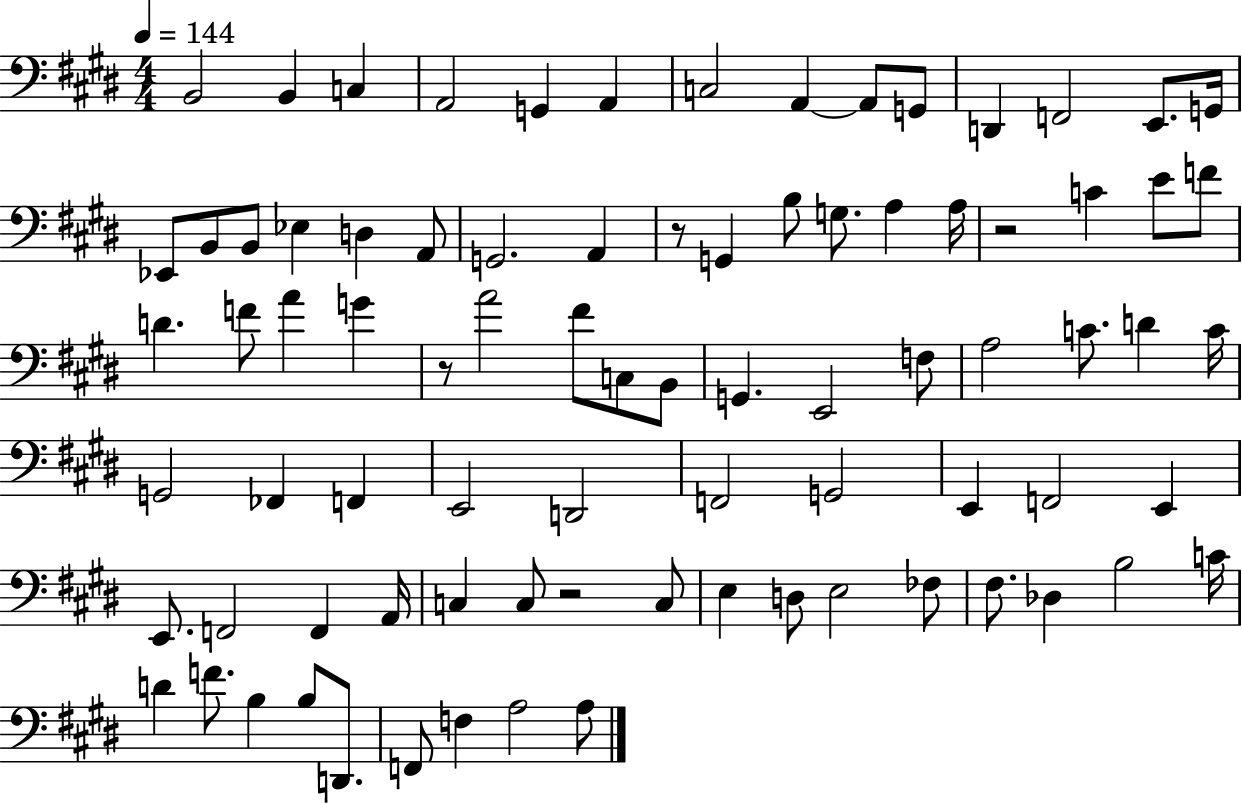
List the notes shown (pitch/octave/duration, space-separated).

B2/h B2/q C3/q A2/h G2/q A2/q C3/h A2/q A2/e G2/e D2/q F2/h E2/e. G2/s Eb2/e B2/e B2/e Eb3/q D3/q A2/e G2/h. A2/q R/e G2/q B3/e G3/e. A3/q A3/s R/h C4/q E4/e F4/e D4/q. F4/e A4/q G4/q R/e A4/h F#4/e C3/e B2/e G2/q. E2/h F3/e A3/h C4/e. D4/q C4/s G2/h Fb2/q F2/q E2/h D2/h F2/h G2/h E2/q F2/h E2/q E2/e. F2/h F2/q A2/s C3/q C3/e R/h C3/e E3/q D3/e E3/h Fb3/e F#3/e. Db3/q B3/h C4/s D4/q F4/e. B3/q B3/e D2/e. F2/e F3/q A3/h A3/e